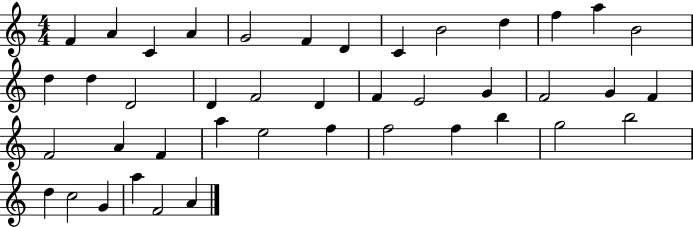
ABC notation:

X:1
T:
M:4/4
L:1/8
K:C
F2 A2 C2 A2 | G4 F2 D2 | C2 B4 d2 | f2 a2 B4 |
d2 d2 D4 | D2 F4 D2 | F2 E4 G2 | F4 G2 F2 |
F4 A2 F2 | a2 e4 f2 | f4 f2 b2 | g4 b4 |
d2 c4 G2 | a2 F4 A2 |]